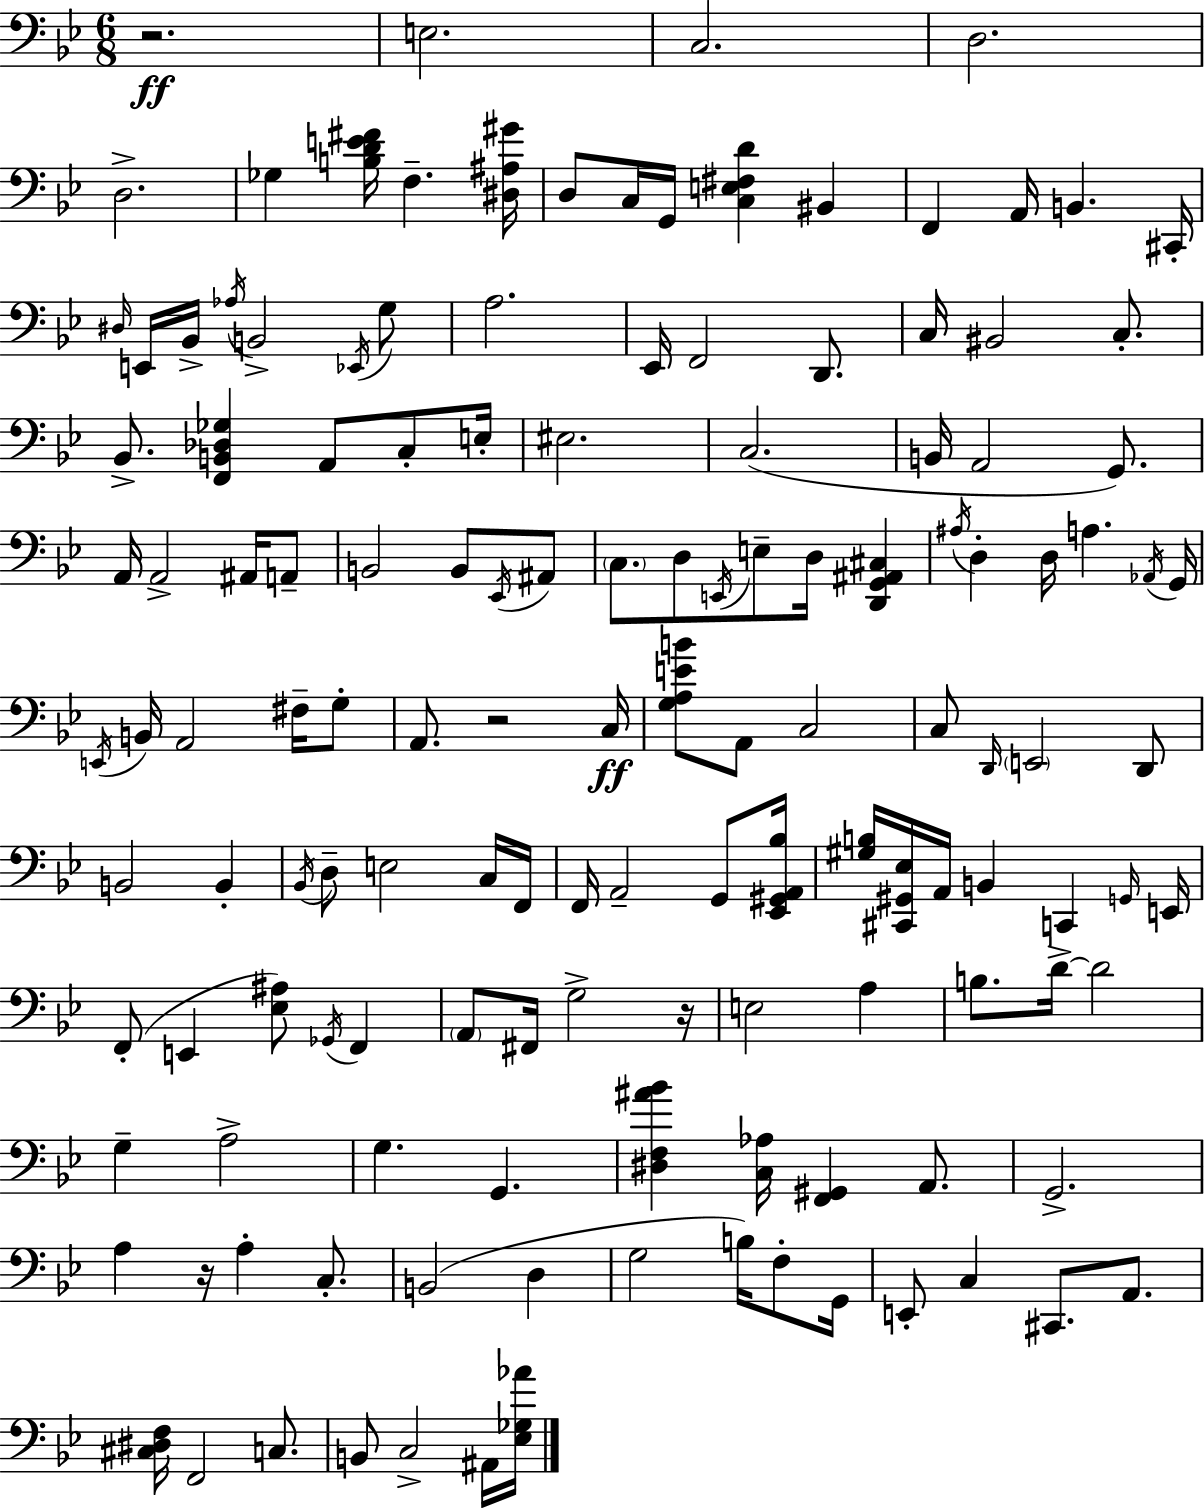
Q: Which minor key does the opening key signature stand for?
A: G minor